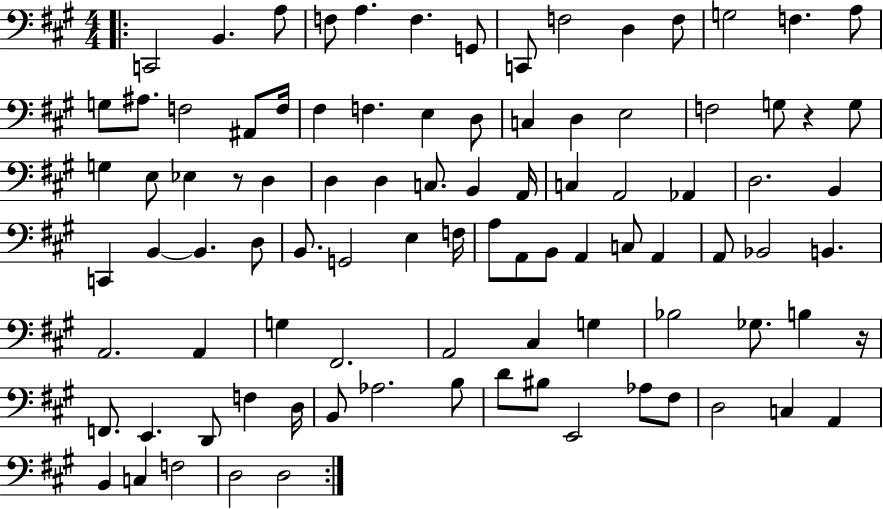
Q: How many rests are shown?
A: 3